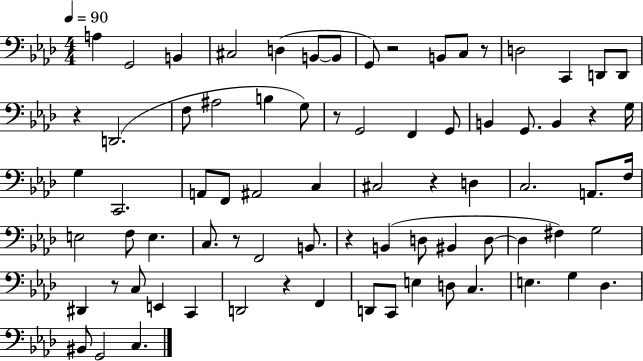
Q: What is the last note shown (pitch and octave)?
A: C3